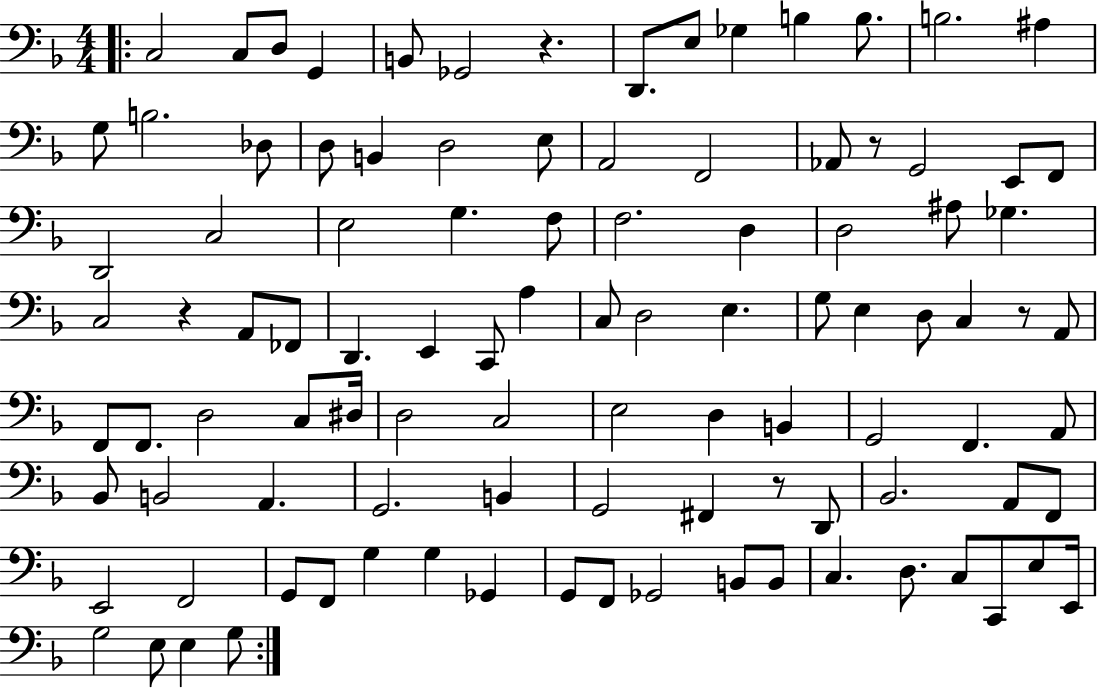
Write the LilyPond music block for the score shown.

{
  \clef bass
  \numericTimeSignature
  \time 4/4
  \key f \major
  \repeat volta 2 { \bar ".|:" c2 c8 d8 g,4 | b,8 ges,2 r4. | d,8. e8 ges4 b4 b8. | b2. ais4 | \break g8 b2. des8 | d8 b,4 d2 e8 | a,2 f,2 | aes,8 r8 g,2 e,8 f,8 | \break d,2 c2 | e2 g4. f8 | f2. d4 | d2 ais8 ges4. | \break c2 r4 a,8 fes,8 | d,4. e,4 c,8 a4 | c8 d2 e4. | g8 e4 d8 c4 r8 a,8 | \break f,8 f,8. d2 c8 dis16 | d2 c2 | e2 d4 b,4 | g,2 f,4. a,8 | \break bes,8 b,2 a,4. | g,2. b,4 | g,2 fis,4 r8 d,8 | bes,2. a,8 f,8 | \break e,2 f,2 | g,8 f,8 g4 g4 ges,4 | g,8 f,8 ges,2 b,8 b,8 | c4. d8. c8 c,8 e8 e,16 | \break g2 e8 e4 g8 | }
}